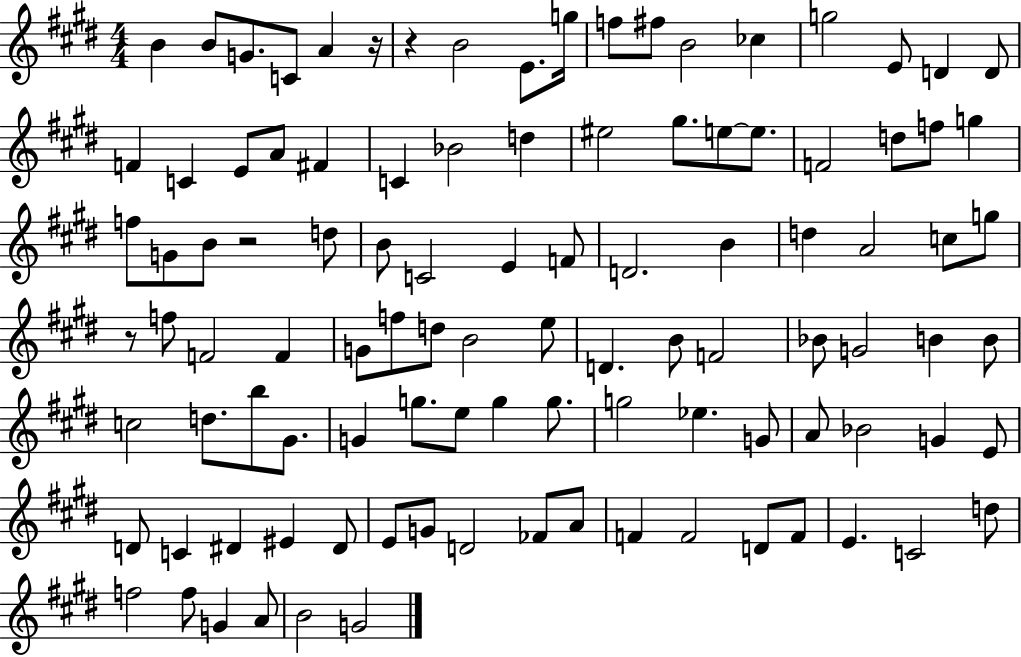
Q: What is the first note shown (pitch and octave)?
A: B4